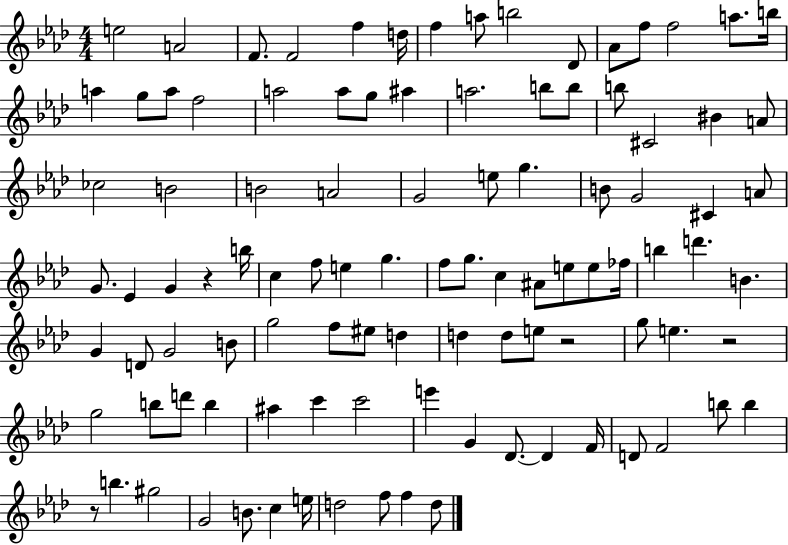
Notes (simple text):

E5/h A4/h F4/e. F4/h F5/q D5/s F5/q A5/e B5/h Db4/e Ab4/e F5/e F5/h A5/e. B5/s A5/q G5/e A5/e F5/h A5/h A5/e G5/e A#5/q A5/h. B5/e B5/e B5/e C#4/h B#4/q A4/e Cb5/h B4/h B4/h A4/h G4/h E5/e G5/q. B4/e G4/h C#4/q A4/e G4/e. Eb4/q G4/q R/q B5/s C5/q F5/e E5/q G5/q. F5/e G5/e. C5/q A#4/e E5/e E5/e Fb5/s B5/q D6/q. B4/q. G4/q D4/e G4/h B4/e G5/h F5/e E#5/e D5/q D5/q D5/e E5/e R/h G5/e E5/q. R/h G5/h B5/e D6/e B5/q A#5/q C6/q C6/h E6/q G4/q Db4/e. Db4/q F4/s D4/e F4/h B5/e B5/q R/e B5/q. G#5/h G4/h B4/e. C5/q E5/s D5/h F5/e F5/q D5/e